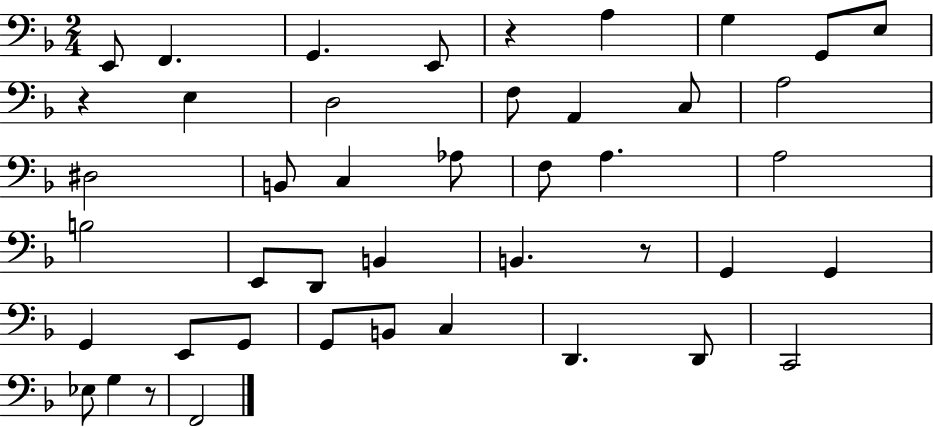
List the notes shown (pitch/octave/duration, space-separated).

E2/e F2/q. G2/q. E2/e R/q A3/q G3/q G2/e E3/e R/q E3/q D3/h F3/e A2/q C3/e A3/h D#3/h B2/e C3/q Ab3/e F3/e A3/q. A3/h B3/h E2/e D2/e B2/q B2/q. R/e G2/q G2/q G2/q E2/e G2/e G2/e B2/e C3/q D2/q. D2/e C2/h Eb3/e G3/q R/e F2/h